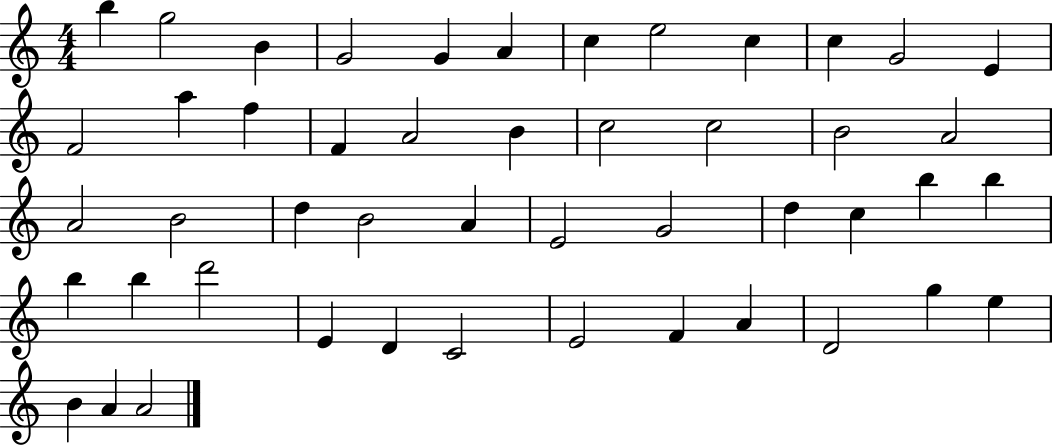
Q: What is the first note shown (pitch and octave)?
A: B5